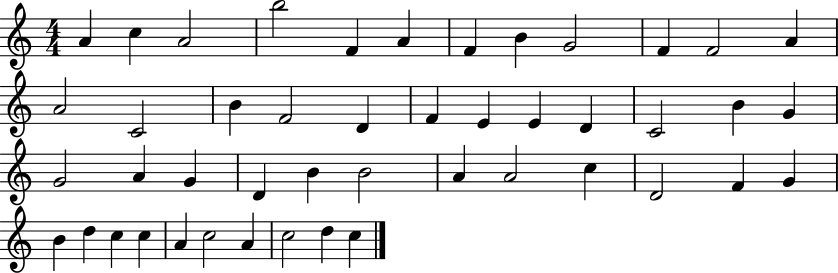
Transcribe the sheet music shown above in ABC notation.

X:1
T:
M:4/4
L:1/8
K:C
A2 c2 A4 | b4 F2 A2 | F2 B2 G4 | F2 F4 A2 |
A4 C4 | B2 F4 D2 | F2 E2 E2 D2 | C4 B2 G2 |
G4 A2 G2 | D2 B2 B4 | A2 A4 c2 | D4 F2 G2 |
B2 d2 c2 c2 | A2 c4 A2 | c4 d2 c2 |]